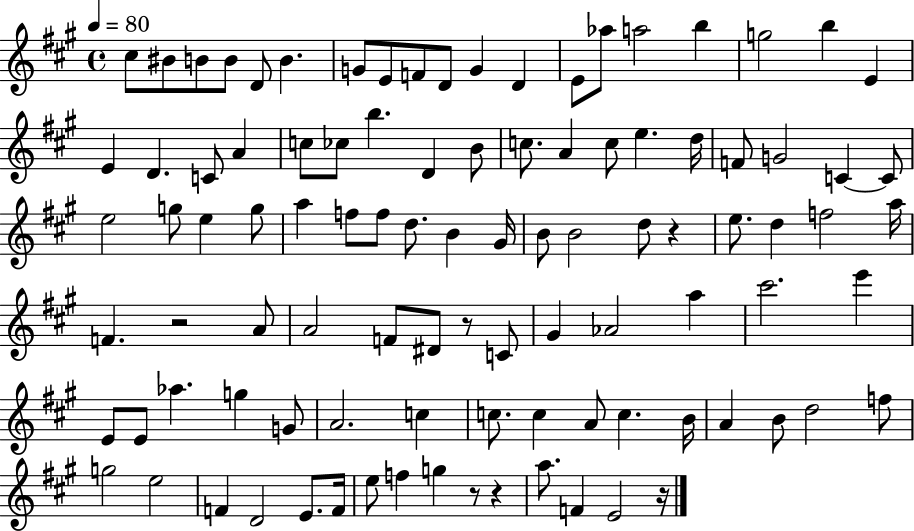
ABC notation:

X:1
T:
M:C
L:1/8
Q:1/4=80
K:A
c ^B =B =B D =B3 | =G E =F D =G2 D2 | E _a =a4 b2 | =g4 b2 E2 |
E2 D3 =C A2 | =c _c b3 D2 B | =c3/2 A2 =c e3 d/2 | =F =G4 =C2- =C |
e4 =g e2 =g | a2 =f =f d3/2 B2 G/2 | B B4 d z2 | e3/2 d2 =f4 a/2 |
=F3 z4 A | A4 =F ^D z =C | G2 _A4 =a2 | c'6 e'2 |
E E _a3 =g2 =G | A6 =c2 | =c3/2 =c2 A =c3 B/2 | A2 B d4 =f |
=g4 e4 | =F2 D4 E3/2 =F/2 | e =f2 =g2 z z2 | a3/2 =F2 E4 z/2 |]